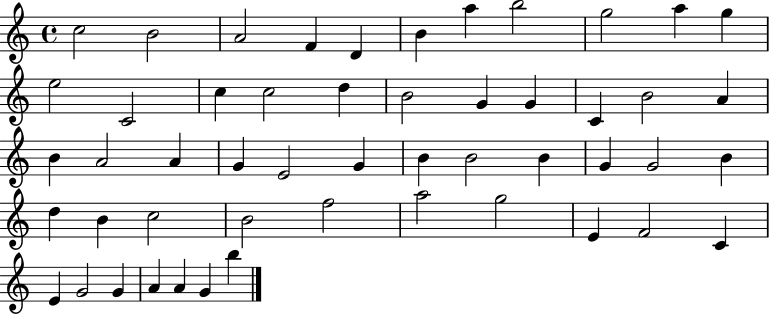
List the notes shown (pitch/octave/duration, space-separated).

C5/h B4/h A4/h F4/q D4/q B4/q A5/q B5/h G5/h A5/q G5/q E5/h C4/h C5/q C5/h D5/q B4/h G4/q G4/q C4/q B4/h A4/q B4/q A4/h A4/q G4/q E4/h G4/q B4/q B4/h B4/q G4/q G4/h B4/q D5/q B4/q C5/h B4/h F5/h A5/h G5/h E4/q F4/h C4/q E4/q G4/h G4/q A4/q A4/q G4/q B5/q